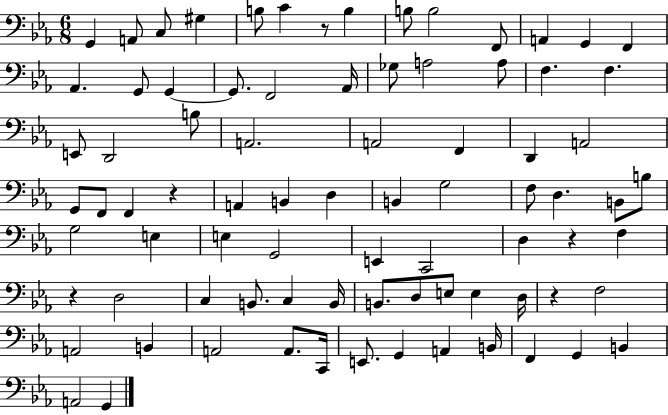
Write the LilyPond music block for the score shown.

{
  \clef bass
  \numericTimeSignature
  \time 6/8
  \key ees \major
  g,4 a,8 c8 gis4 | b8 c'4 r8 b4 | b8 b2 f,8 | a,4 g,4 f,4 | \break aes,4. g,8 g,4~ | g,8. f,2 aes,16 | ges8 a2 a8 | f4. f4. | \break e,8 d,2 b8 | a,2. | a,2 f,4 | d,4 a,2 | \break g,8 f,8 f,4 r4 | a,4 b,4 d4 | b,4 g2 | f8 d4. b,8 b8 | \break g2 e4 | e4 g,2 | e,4 c,2 | d4 r4 f4 | \break r4 d2 | c4 b,8. c4 b,16 | b,8. d8 e8 e4 d16 | r4 f2 | \break a,2 b,4 | a,2 a,8. c,16 | e,8. g,4 a,4 b,16 | f,4 g,4 b,4 | \break a,2 g,4 | \bar "|."
}